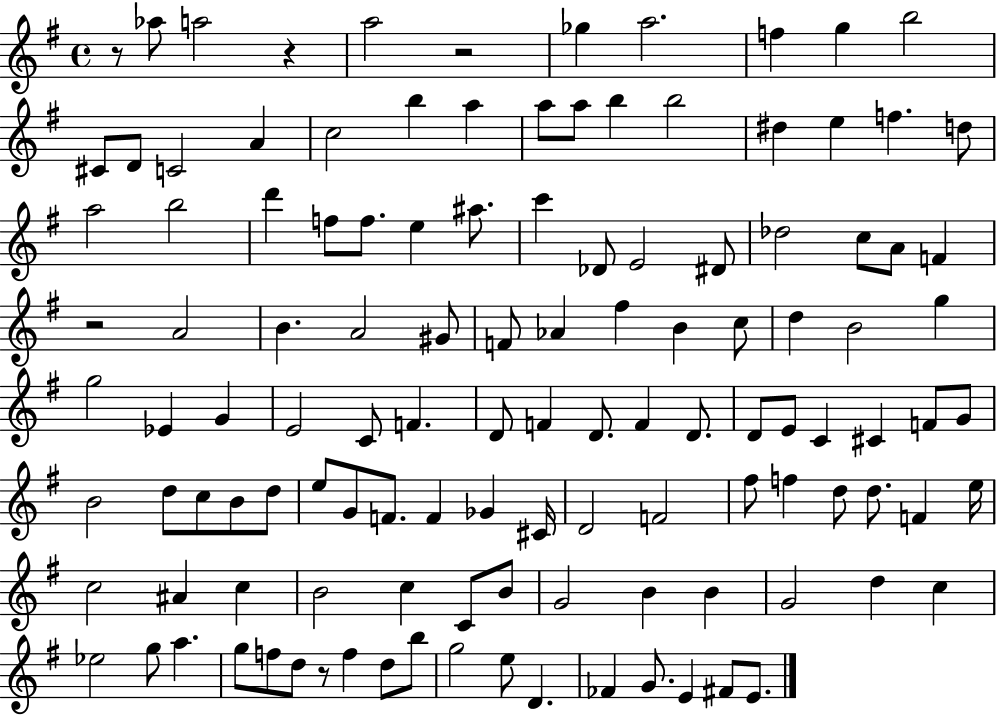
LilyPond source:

{
  \clef treble
  \time 4/4
  \defaultTimeSignature
  \key g \major
  r8 aes''8 a''2 r4 | a''2 r2 | ges''4 a''2. | f''4 g''4 b''2 | \break cis'8 d'8 c'2 a'4 | c''2 b''4 a''4 | a''8 a''8 b''4 b''2 | dis''4 e''4 f''4. d''8 | \break a''2 b''2 | d'''4 f''8 f''8. e''4 ais''8. | c'''4 des'8 e'2 dis'8 | des''2 c''8 a'8 f'4 | \break r2 a'2 | b'4. a'2 gis'8 | f'8 aes'4 fis''4 b'4 c''8 | d''4 b'2 g''4 | \break g''2 ees'4 g'4 | e'2 c'8 f'4. | d'8 f'4 d'8. f'4 d'8. | d'8 e'8 c'4 cis'4 f'8 g'8 | \break b'2 d''8 c''8 b'8 d''8 | e''8 g'8 f'8. f'4 ges'4 cis'16 | d'2 f'2 | fis''8 f''4 d''8 d''8. f'4 e''16 | \break c''2 ais'4 c''4 | b'2 c''4 c'8 b'8 | g'2 b'4 b'4 | g'2 d''4 c''4 | \break ees''2 g''8 a''4. | g''8 f''8 d''8 r8 f''4 d''8 b''8 | g''2 e''8 d'4. | fes'4 g'8. e'4 fis'8 e'8. | \break \bar "|."
}